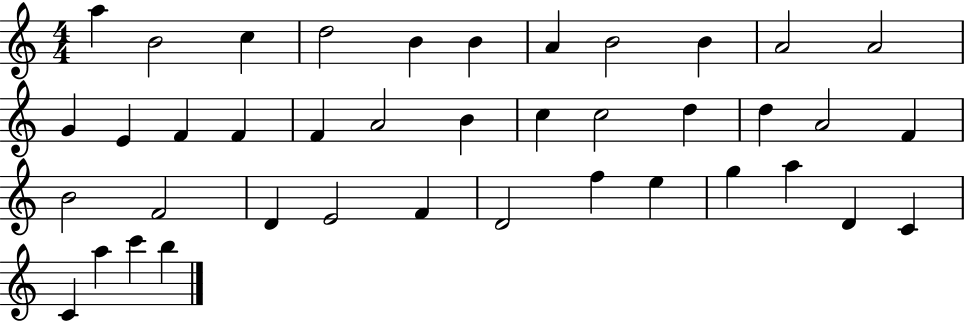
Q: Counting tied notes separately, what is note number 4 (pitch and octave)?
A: D5